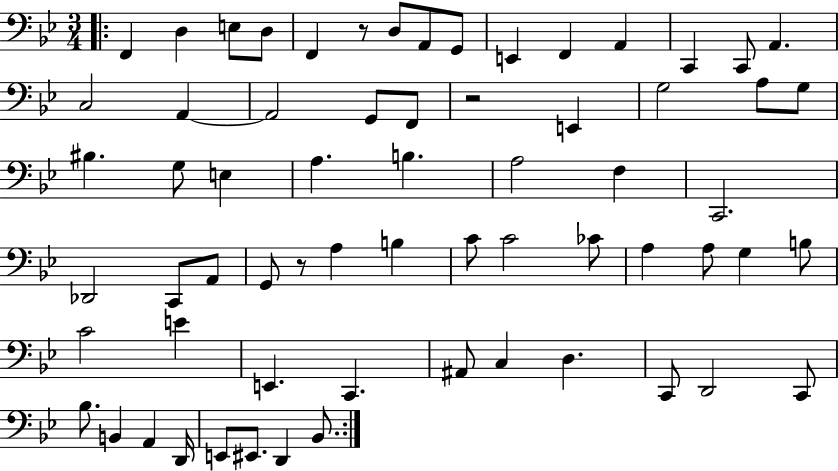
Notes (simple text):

F2/q D3/q E3/e D3/e F2/q R/e D3/e A2/e G2/e E2/q F2/q A2/q C2/q C2/e A2/q. C3/h A2/q A2/h G2/e F2/e R/h E2/q G3/h A3/e G3/e B#3/q. G3/e E3/q A3/q. B3/q. A3/h F3/q C2/h. Db2/h C2/e A2/e G2/e R/e A3/q B3/q C4/e C4/h Cb4/e A3/q A3/e G3/q B3/e C4/h E4/q E2/q. C2/q. A#2/e C3/q D3/q. C2/e D2/h C2/e Bb3/e. B2/q A2/q D2/s E2/e E#2/e. D2/q Bb2/e.